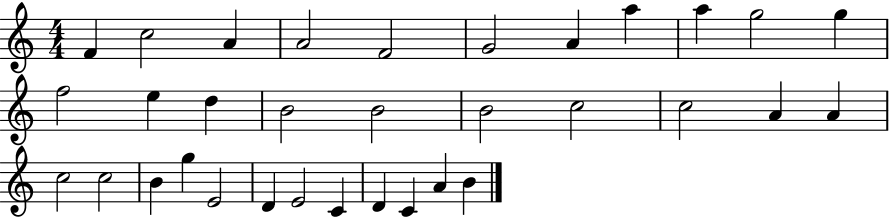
{
  \clef treble
  \numericTimeSignature
  \time 4/4
  \key c \major
  f'4 c''2 a'4 | a'2 f'2 | g'2 a'4 a''4 | a''4 g''2 g''4 | \break f''2 e''4 d''4 | b'2 b'2 | b'2 c''2 | c''2 a'4 a'4 | \break c''2 c''2 | b'4 g''4 e'2 | d'4 e'2 c'4 | d'4 c'4 a'4 b'4 | \break \bar "|."
}